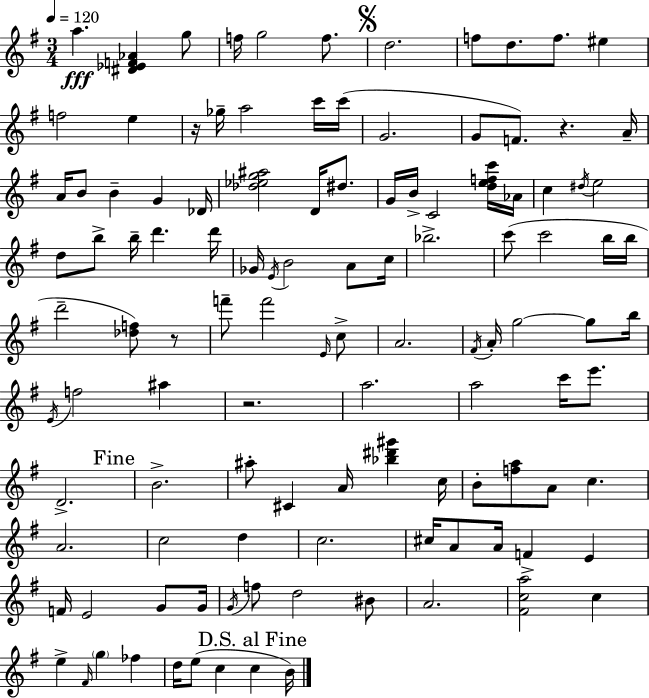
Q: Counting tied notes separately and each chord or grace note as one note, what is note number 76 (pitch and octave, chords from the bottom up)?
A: A4